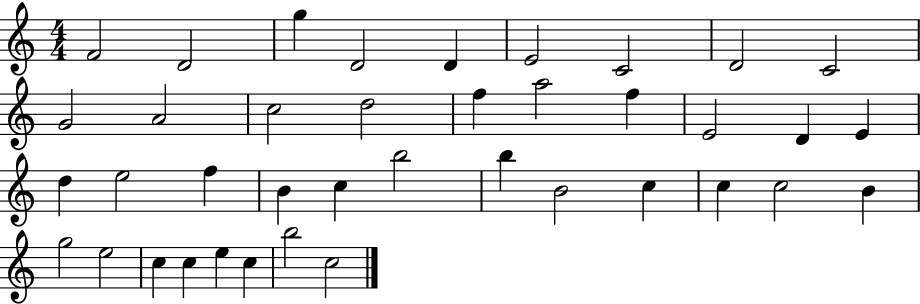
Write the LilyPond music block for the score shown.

{
  \clef treble
  \numericTimeSignature
  \time 4/4
  \key c \major
  f'2 d'2 | g''4 d'2 d'4 | e'2 c'2 | d'2 c'2 | \break g'2 a'2 | c''2 d''2 | f''4 a''2 f''4 | e'2 d'4 e'4 | \break d''4 e''2 f''4 | b'4 c''4 b''2 | b''4 b'2 c''4 | c''4 c''2 b'4 | \break g''2 e''2 | c''4 c''4 e''4 c''4 | b''2 c''2 | \bar "|."
}